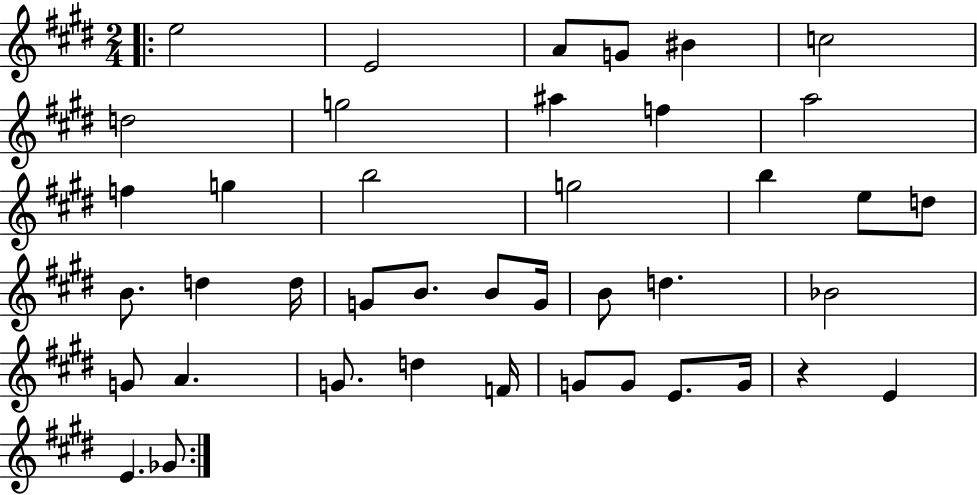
X:1
T:
M:2/4
L:1/8
K:E
|: e4 | E4 | A =G ^B2 | =c4 |
=d4 | =g4 | ^a2 =f2 | a4 |
=f2 =g2 | b4 | =g4 | b2 e =d |
B3/2 =d2 =d/2 | =G B3/2 B =G/2 | B =d3 | _B4 |
=G A3 | =G3/2 =d2 =F/2 | =G =G E3/2 =G/2 | z2 E2 |
E3 _G :|